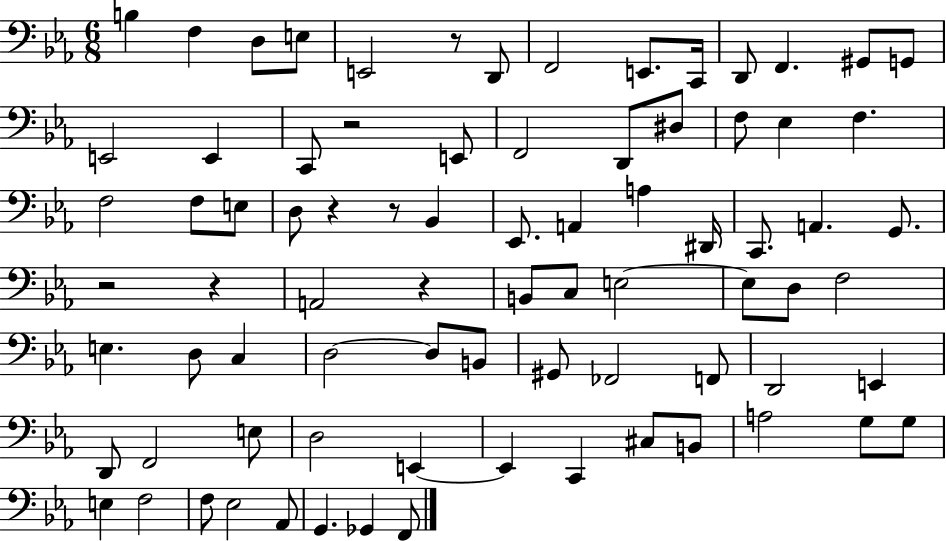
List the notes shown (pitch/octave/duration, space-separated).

B3/q F3/q D3/e E3/e E2/h R/e D2/e F2/h E2/e. C2/s D2/e F2/q. G#2/e G2/e E2/h E2/q C2/e R/h E2/e F2/h D2/e D#3/e F3/e Eb3/q F3/q. F3/h F3/e E3/e D3/e R/q R/e Bb2/q Eb2/e. A2/q A3/q D#2/s C2/e. A2/q. G2/e. R/h R/q A2/h R/q B2/e C3/e E3/h E3/e D3/e F3/h E3/q. D3/e C3/q D3/h D3/e B2/e G#2/e Fb2/h F2/e D2/h E2/q D2/e F2/h E3/e D3/h E2/q E2/q C2/q C#3/e B2/e A3/h G3/e G3/e E3/q F3/h F3/e Eb3/h Ab2/e G2/q. Gb2/q F2/e